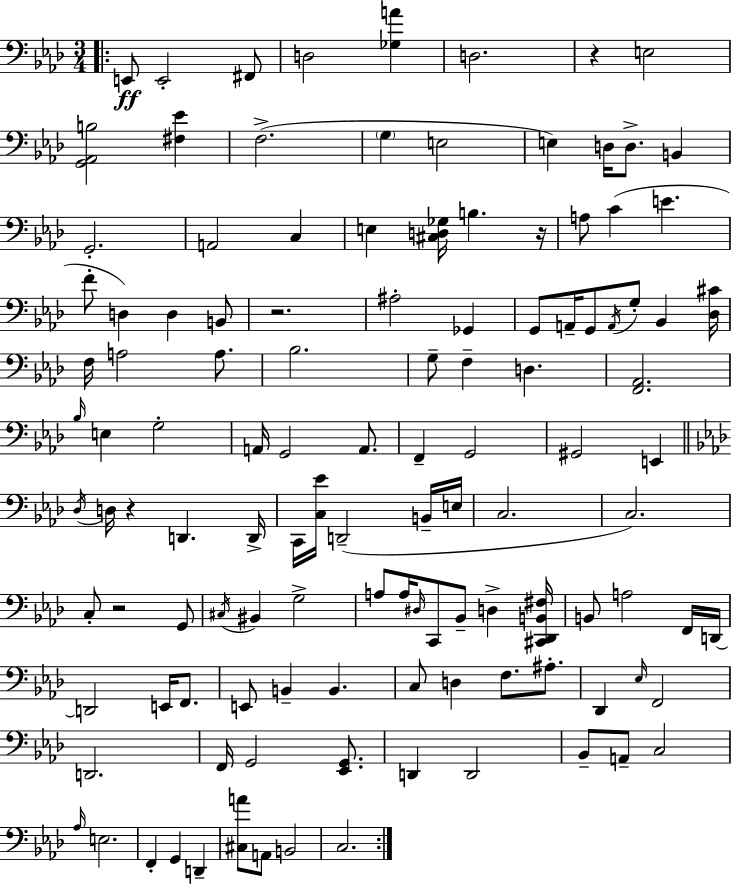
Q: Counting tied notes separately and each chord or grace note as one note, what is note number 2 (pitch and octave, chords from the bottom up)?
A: E2